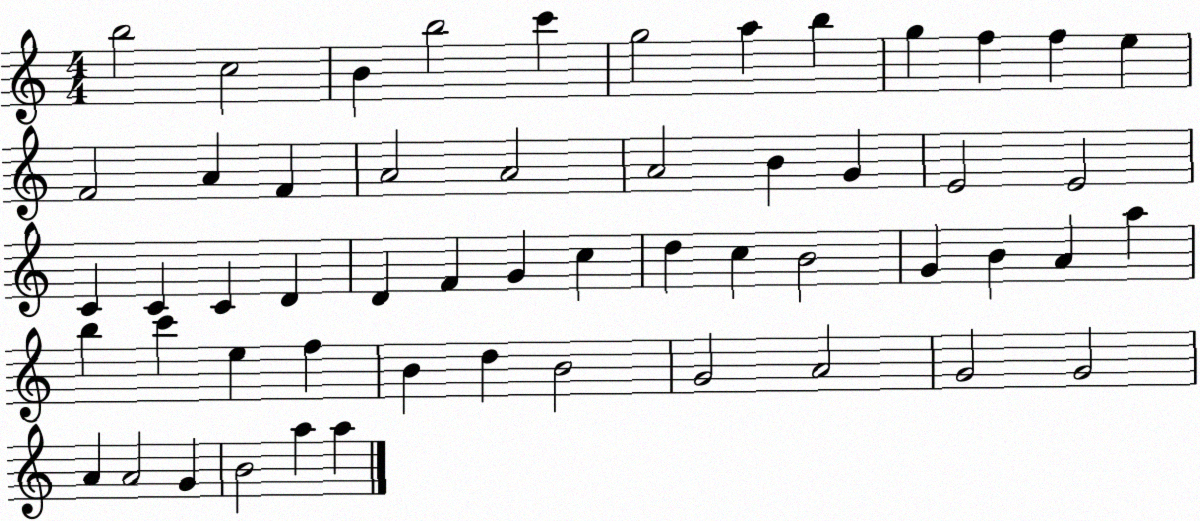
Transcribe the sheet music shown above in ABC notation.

X:1
T:
M:4/4
L:1/8
K:C
b4 c4 | B2 b4 c'2 | g4 a2 b2 | g2 f2 f2 e2 |
F4 A2 F2 | A4 A4 | A4 B2 G2 | E4 E4 |
C2 C2 C2 D2 | D2 F2 G2 c2 | d2 c2 B4 | G2 B2 A2 a2 |
b2 c'2 e2 f2 | B2 d2 B4 | G4 A4 | G4 G4 |
A2 A4 G2 | B4 a2 a2 |]